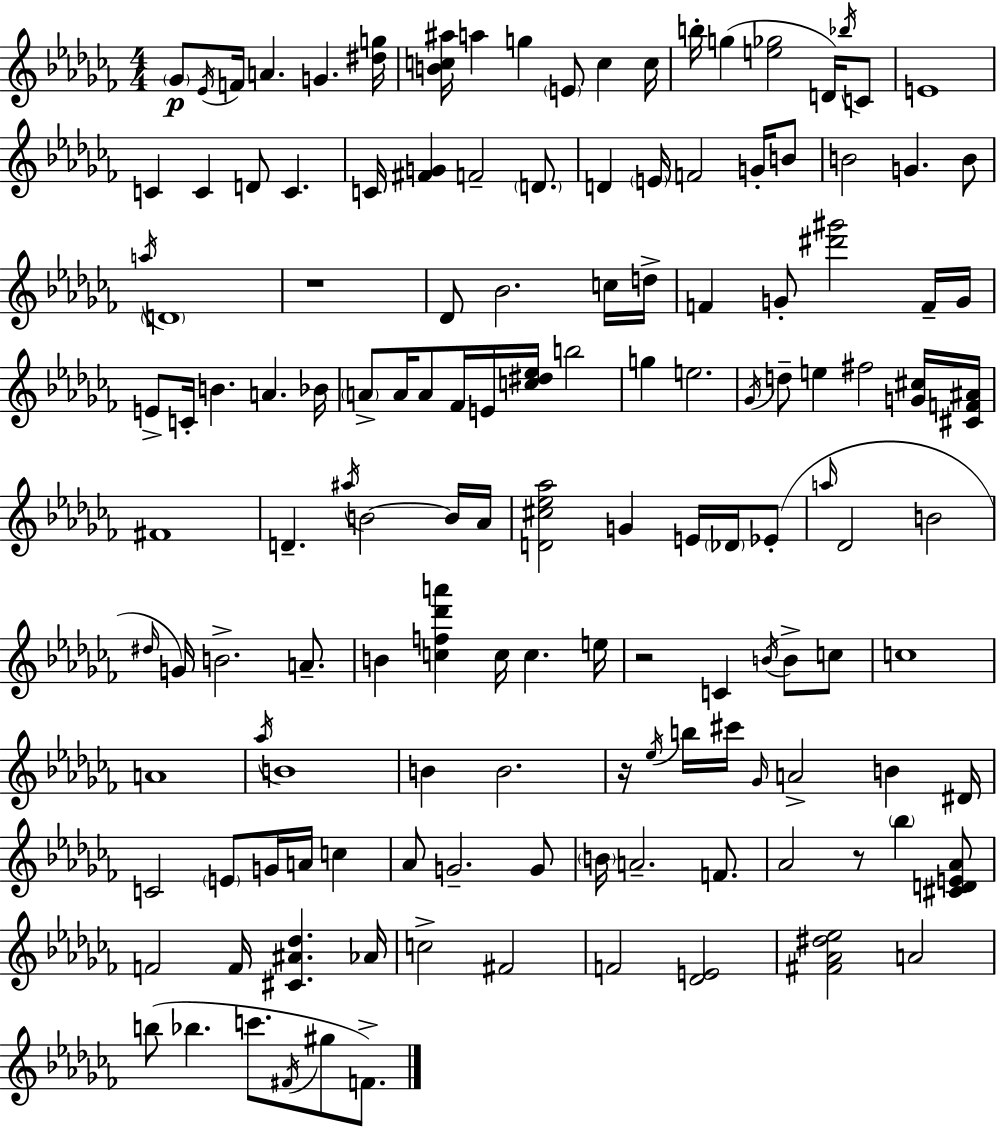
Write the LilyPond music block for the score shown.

{
  \clef treble
  \numericTimeSignature
  \time 4/4
  \key aes \minor
  \parenthesize ges'8\p \acciaccatura { ees'16 } f'16 a'4. g'4. <dis'' g''>16 | <b' c'' ais''>16 a''4 g''4 \parenthesize e'8 c''4 c''16 | b''16-. g''4( <e'' ges''>2 d'16) \acciaccatura { bes''16 } c'8 | e'1 | \break c'4 c'4 d'8 c'4. | c'16 <fis' g'>4 f'2-- \parenthesize d'8. | d'4 \parenthesize e'16 f'2 g'16-. b'8 | b'2 g'4. b'8 | \break \acciaccatura { a''16 } \parenthesize d'1 | r1 | des'8 bes'2. c''16 d''16-> | f'4 g'8-. <dis''' gis'''>2 f'16-- g'16 | \break e'8-> c'16-. b'4. a'4. bes'16 | \parenthesize a'8-> a'16 a'8 fes'16 e'16 <c'' dis'' ees''>16 b''2 | g''4 e''2. | \acciaccatura { ges'16 } d''8-- e''4 fis''2 <g' cis''>16 <cis' f' ais'>16 | \break fis'1 | d'4.-- \acciaccatura { ais''16 } b'2~ b'16 aes'16 | <d' cis'' ees'' aes''>2 g'4 e'16 \parenthesize des'16 ees'8-.( | \grace { a''16 } des'2 b'2 | \break \grace { dis''16 }) g'16 b'2.-> a'8.-- | b'4 <c'' f'' des''' a'''>4 c''16 c''4. e''16 | r2 c'4 \acciaccatura { b'16 } b'8-> c''8 | c''1 | \break a'1 | \acciaccatura { aes''16 } b'1 | b'4 b'2. | r16 \acciaccatura { ees''16 } b''16 cis'''16 \grace { ges'16 } a'2-> b'4 dis'16 | \break c'2 \parenthesize e'8 g'16 a'16 c''4 | aes'8 g'2.-- g'8 | \parenthesize b'16 a'2.-- f'8. | aes'2 r8 \parenthesize bes''4 <cis' d' e' aes'>8 | \break f'2 f'16 <cis' ais' des''>4. aes'16 | c''2-> fis'2 | f'2 <des' e'>2 | <fis' aes' dis'' ees''>2 a'2 | \break b''8( bes''4. c'''8. \acciaccatura { fis'16 } gis''8 f'8.->) | \bar "|."
}